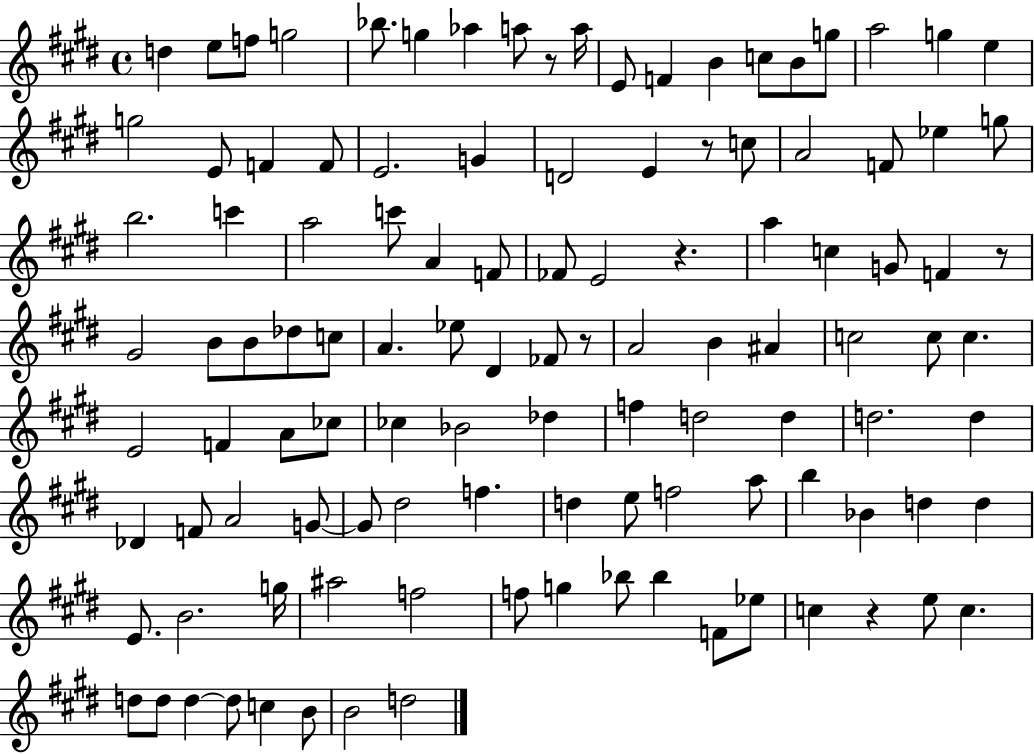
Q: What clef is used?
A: treble